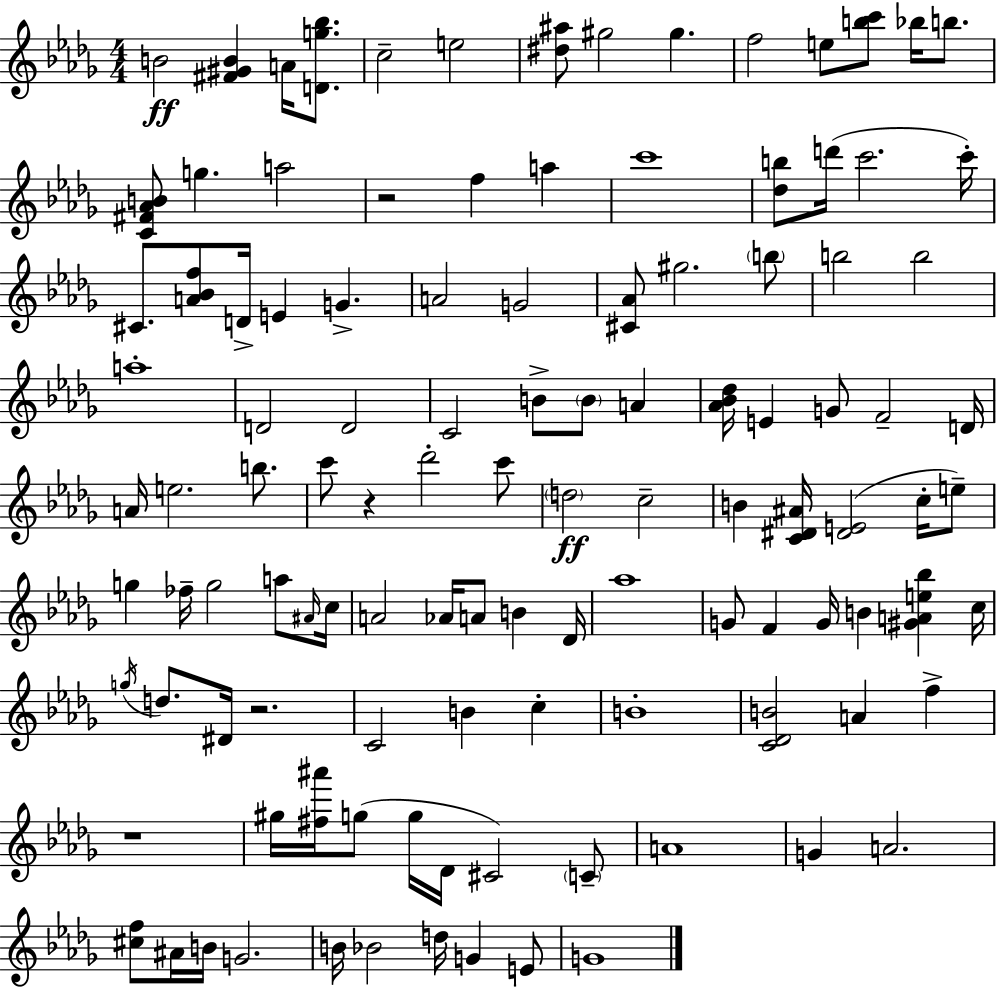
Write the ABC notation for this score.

X:1
T:
M:4/4
L:1/8
K:Bbm
!ff!=B4 [^F^G=B]2 =A/2 [=D=g_b]3/2 | !tenuto!c4 =e4 | [^d^a] ^g4 ^g3 | f4 =e [=bc'] _b/2 =b3/2 |
[C^FA=B] =g3 =a4 | z4 f2 =a2 | c'8 | [d=b] (=d'/2 c'6 .c'/2) |
^C3/2 [=ABf] !accent!=D/2 =E2 !accent!=G3 | =A4 =G4 | [^CA] ^g6 =b | =b4 =b4 |
.=a8 | =D4 =D4 | C4 !accent!=B =B =A2 | [ABd]/2 =E2 =G !tenuto!F4 =D/2 |
=A/2 =e6 =b3/2 | c' z2 .d'4 c' | !ff!=d4 !tenuto!c4 | =B2 [C^D^A]/2 ([^D=E]4 .c/2 !tenuto!=e) |
=g2 !tenuto!_f/2 =g4 =a {^A/2} c/2 | =A4 _A/2 =A =B2 D/2 | a8 | =G F2 =G/2 =B2 [^G=A=e_b]2 c/2 |
{/=g/2} =d3/2 ^D/2 z6 | C4 =B2 .c2 | .=B8 | [CD=B]4 =A2 !accent!f2 |
z8 | ^g/2 [^f^a']/2 (=g =g/2 D/2 ^C4) !tenuto!=C | =A8 | =G2 =A6 |
[^cf] ^A/2 =B/2 =G6 | =B/2 _B4 =d/2 =G2 =E | =G8 |]